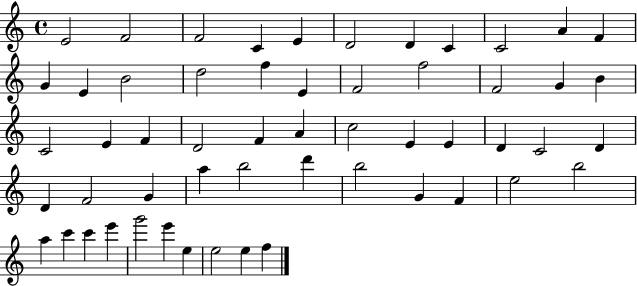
X:1
T:
M:C
L:1/8
K:C
E4 F4 | F4 C2 E2 | D4 D2 C2 | C4 A2 F2 |
G2 E2 B4 | d4 f2 E2 | F4 f4 | F4 G2 B2 |
C4 E2 F2 | D4 F2 A2 | c4 E2 E2 | D2 C4 D2 |
D2 F4 G2 | a2 b4 d'2 | b4 G2 F2 | e4 b4 |
a2 c'2 c'2 e'2 | g'4 e'2 e2 | e4 e2 f2 |]